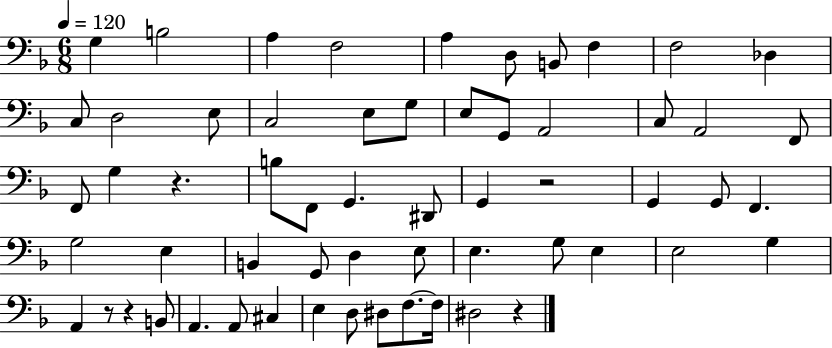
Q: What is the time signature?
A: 6/8